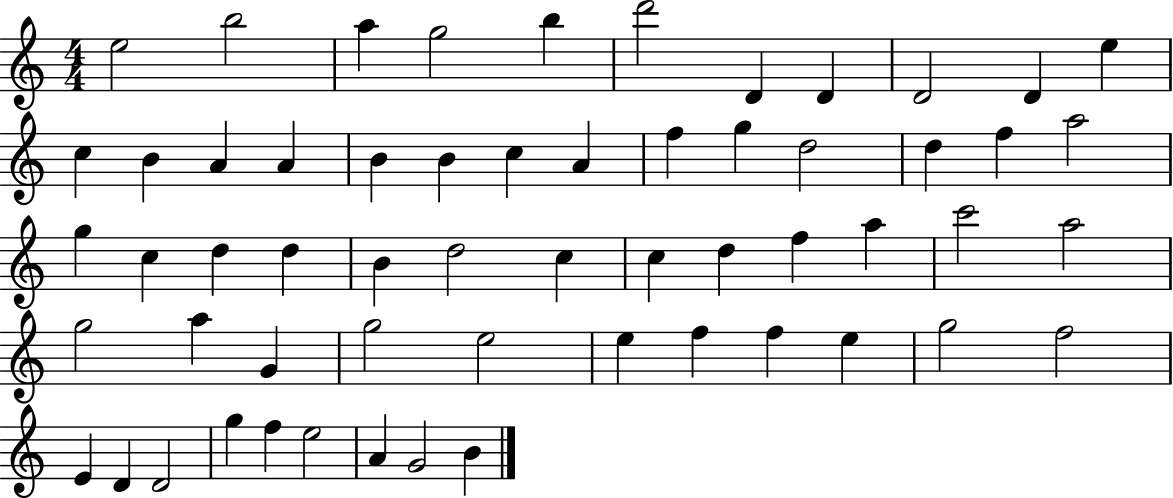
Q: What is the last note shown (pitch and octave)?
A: B4